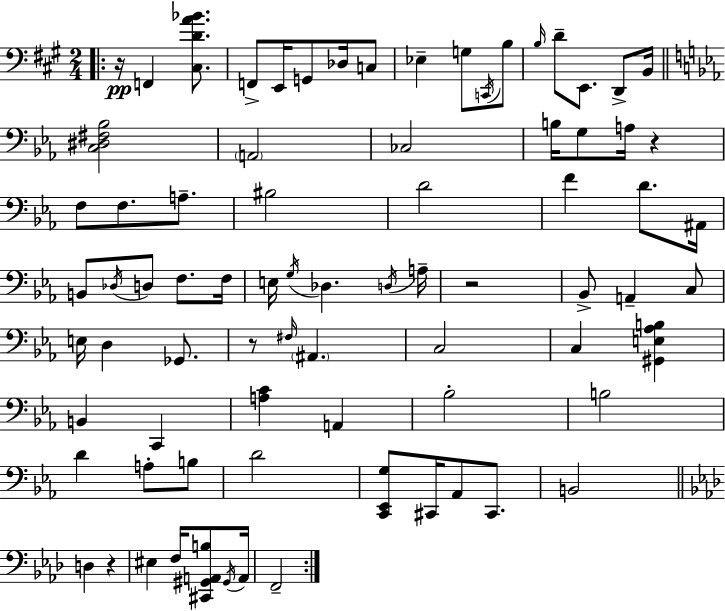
R/s F2/q [C#3,D4,A4,Bb4]/e. F2/e E2/s G2/e Db3/s C3/e Eb3/q G3/e {C2/s} B3/e {B3/s} D4/e E2/e. D2/e B2/s [C3,D#3,F#3,Bb3]/h A2/h Cb3/h B3/s G3/e A3/s R/q F3/e F3/e. A3/e. B#3/h D4/h F4/q D4/e. A#2/s B2/e {Db3/s} D3/e F3/e. F3/s E3/s {G3/s} Db3/q. {D3/s} A3/s R/h Bb2/e A2/q C3/e E3/s D3/q Gb2/e. R/e {F#3/s} A#2/q. C3/h C3/q [G#2,E3,Ab3,B3]/q B2/q C2/q [A3,C4]/q A2/q Bb3/h B3/h D4/q A3/e B3/e D4/h [C2,Eb2,G3]/e C#2/s Ab2/e C#2/e. B2/h D3/q R/q E#3/q F3/s [C#2,G#2,A2,B3]/e {G#2/s} A2/s F2/h